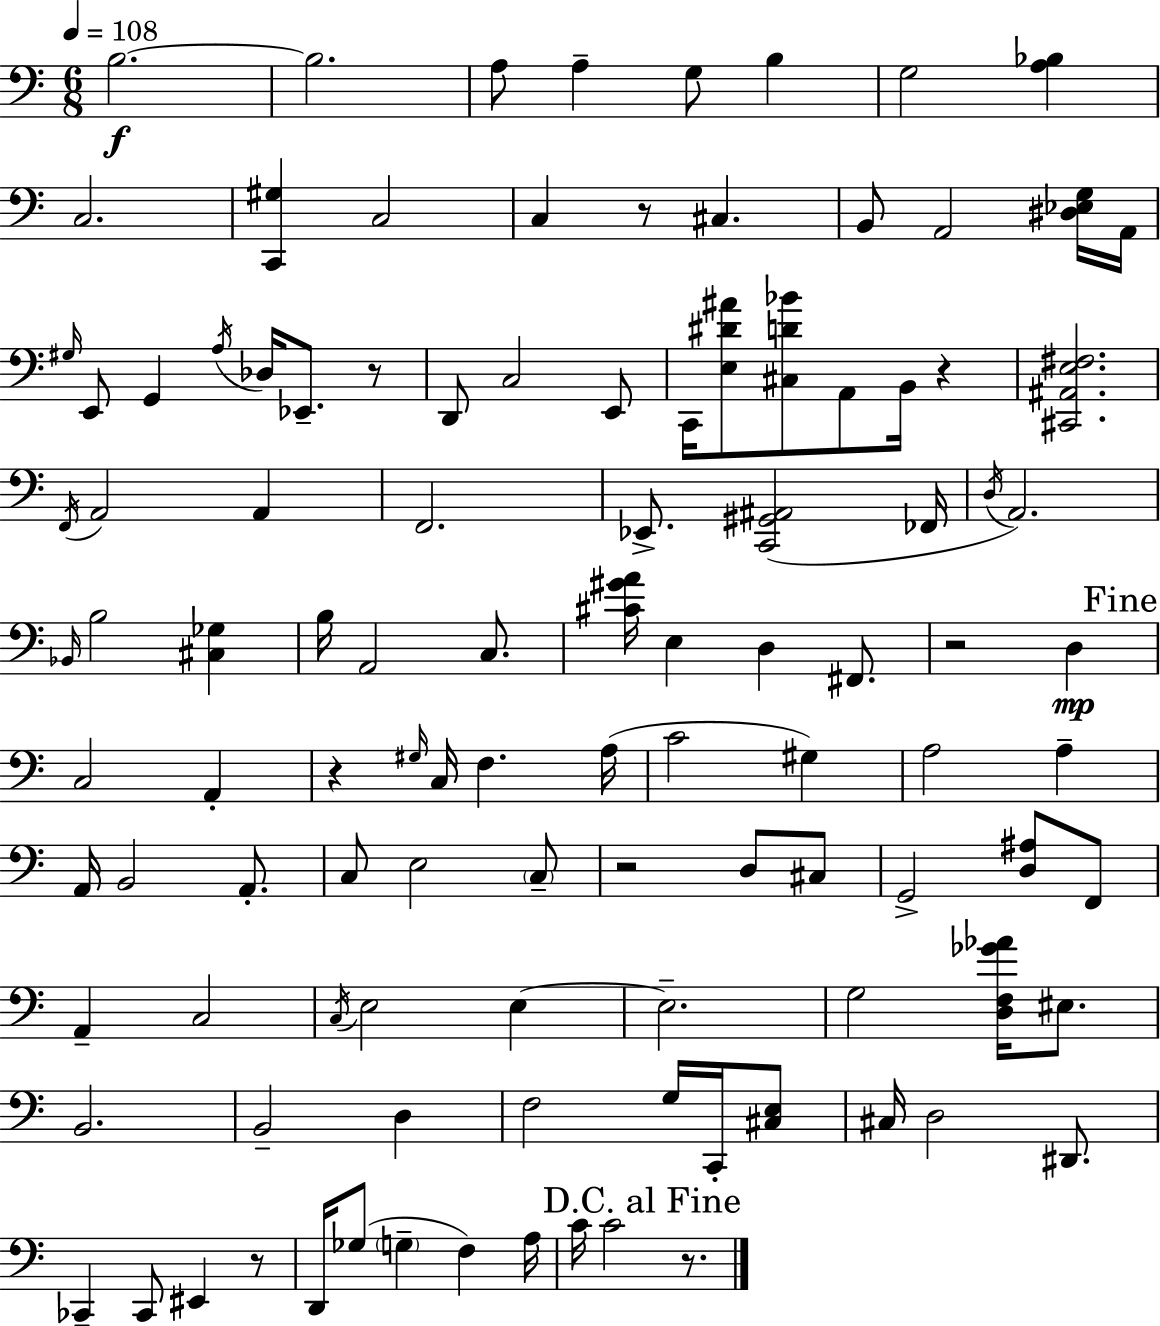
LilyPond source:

{
  \clef bass
  \numericTimeSignature
  \time 6/8
  \key a \minor
  \tempo 4 = 108
  b2.~\f | b2. | a8 a4-- g8 b4 | g2 <a bes>4 | \break c2. | <c, gis>4 c2 | c4 r8 cis4. | b,8 a,2 <dis ees g>16 a,16 | \break \grace { gis16 } e,8 g,4 \acciaccatura { a16 } des16 ees,8.-- r8 | d,8 c2 e,8 | c,16 <e dis' ais'>8 <cis d' bes'>8 a,8 b,16 r4 | <cis, ais, e fis>2. | \break \acciaccatura { f,16 } a,2 a,4 | f,2. | ees,8.-> <c, gis, ais,>2( fes,16 | \acciaccatura { d16 } a,2.) | \break \grace { bes,16 } b2 <cis ges>4 | b16 a,2 c8. | <cis' gis' a'>16 e4 d4 fis,8. | r2 d4\mp | \break \once \override Score.RehearsalMark.break-visibility = #begin-of-line-invisible \once \override Score.RehearsalMark.self-alignment-X = #RIGHT \mark "Fine" c2 a,4-. | r4 \grace { gis16 } c16 f4. a16( | c'2 gis4) | a2 a4-- | \break a,16 b,2 a,8.-. | c8 e2 \parenthesize c8-- | r2 d8 cis8 | g,2-> <d ais>8 f,8 | \break a,4-- c2 | \acciaccatura { c16 } e2 e4~ | e2.-- | g2 <d f ges' aes'>16 eis8. | \break b,2. | b,2-- d4 | f2 g16 c,16-. <cis e>8 | cis16 d2 dis,8. | \break ces,4-- ces,8 eis,4 r8 | d,16 ges8( \parenthesize g4-- f4) a16 | c'16 c'2 r8. | \once \override Score.RehearsalMark.break-visibility = #begin-of-line-invisible \once \override Score.RehearsalMark.self-alignment-X = #RIGHT \mark "D.C. al Fine" \bar "|."
}